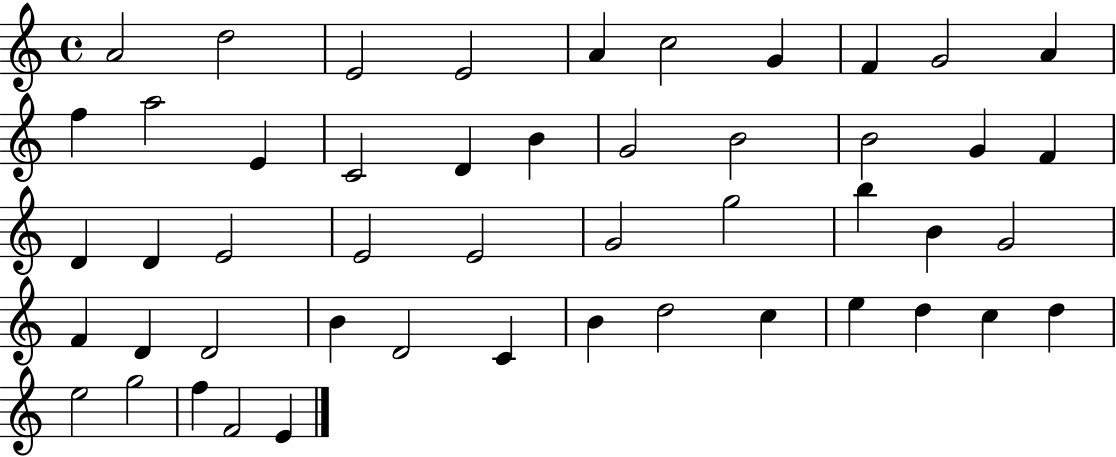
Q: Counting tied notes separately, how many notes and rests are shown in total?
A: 49